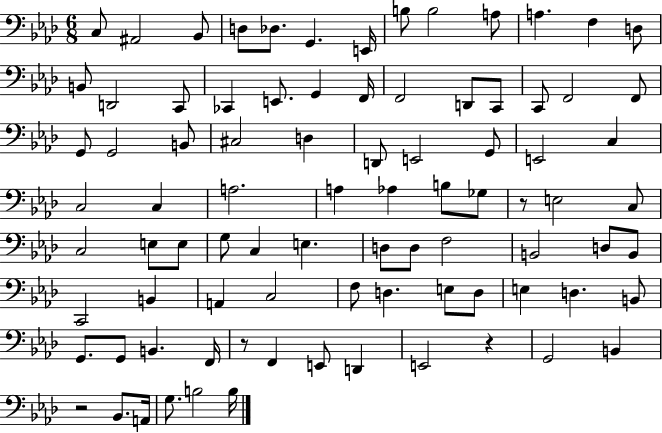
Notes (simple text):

C3/e A#2/h Bb2/e D3/e Db3/e. G2/q. E2/s B3/e B3/h A3/e A3/q. F3/q D3/e B2/e D2/h C2/e Cb2/q E2/e. G2/q F2/s F2/h D2/e C2/e C2/e F2/h F2/e G2/e G2/h B2/e C#3/h D3/q D2/e E2/h G2/e E2/h C3/q C3/h C3/q A3/h. A3/q Ab3/q B3/e Gb3/e R/e E3/h C3/e C3/h E3/e E3/e G3/e C3/q E3/q. D3/e D3/e F3/h B2/h D3/e B2/e C2/h B2/q A2/q C3/h F3/e D3/q. E3/e D3/e E3/q D3/q. B2/e G2/e. G2/e B2/q. F2/s R/e F2/q E2/e D2/q E2/h R/q G2/h B2/q R/h Bb2/e. A2/s G3/e. B3/h B3/s